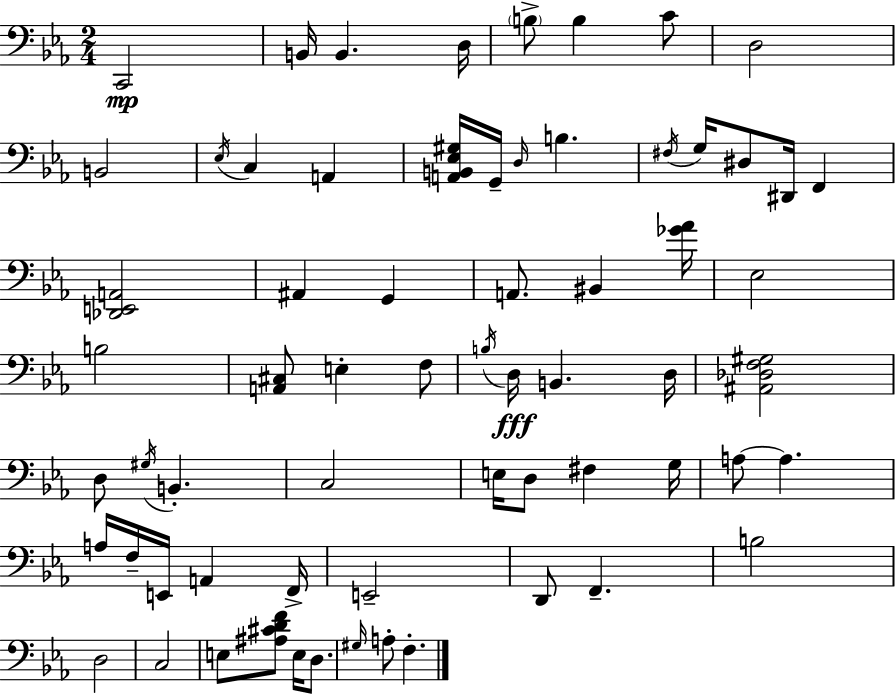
{
  \clef bass
  \numericTimeSignature
  \time 2/4
  \key c \minor
  c,2\mp | b,16 b,4. d16 | \parenthesize b8-> b4 c'8 | d2 | \break b,2 | \acciaccatura { ees16 } c4 a,4 | <a, b, ees gis>16 g,16-- \grace { d16 } b4. | \acciaccatura { fis16 } g16 dis8 dis,16 f,4 | \break <des, e, a,>2 | ais,4 g,4 | a,8. bis,4 <ges' aes'>16 | ees2 | \break b2 | <a, cis>8 e4-. f8 | \acciaccatura { b16 }\fff d16 b,4. d16 | <ais, des f gis>2 | \break d8 \acciaccatura { gis16 } b,4.-. | c2 | e16 d8 fis4 g16 | a8~ a4. | \break a16 f16-- e,16 a,4 f,16-> | e,2-- | d,8 f,4.-- | b2 | \break d2 | c2 | e8 <ais cis' d' f'>8 e16 d8. | \grace { gis16 } a8-. f4.-. | \break \bar "|."
}